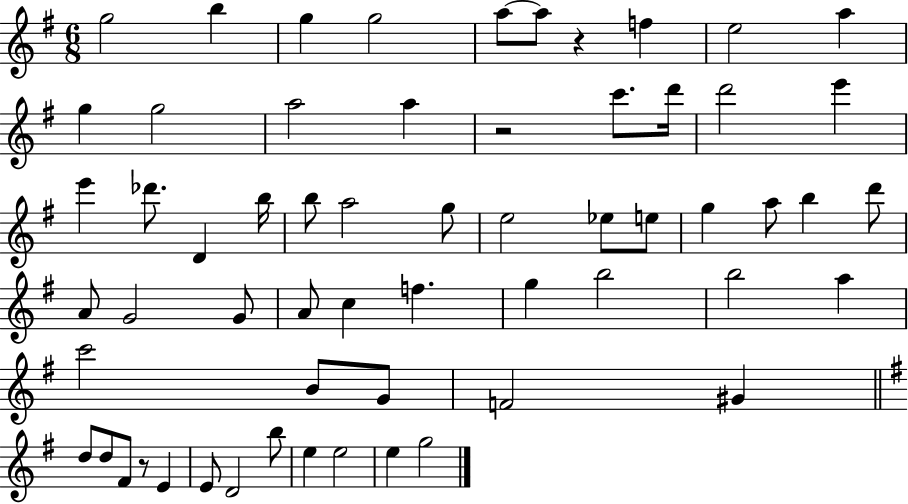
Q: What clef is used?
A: treble